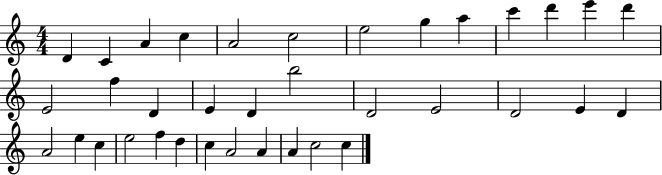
X:1
T:
M:4/4
L:1/8
K:C
D2 C2 A2 c2 | A4 c4 | e4 g2 a2 | c'2 d'2 e'2 d'2 |
E4 f2 D2 | E2 D2 b4 | D4 E4 | D4 E2 D2 |
A4 e2 c2 | e4 f2 d2 | c2 A4 A2 | A2 c4 c2 |]